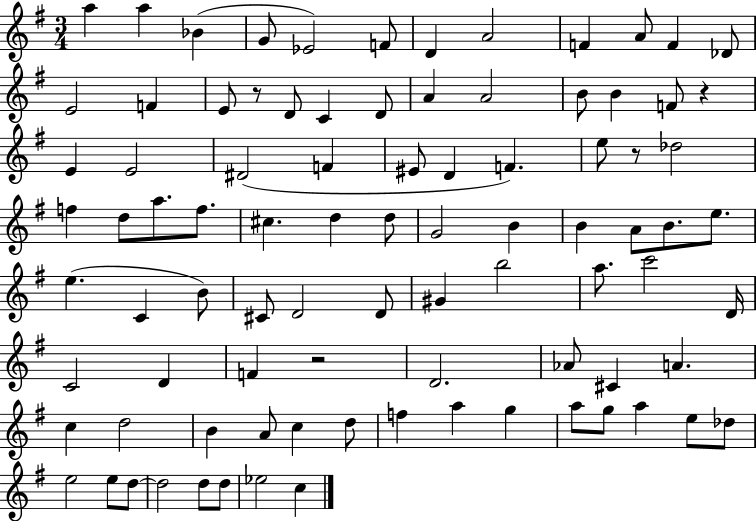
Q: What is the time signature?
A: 3/4